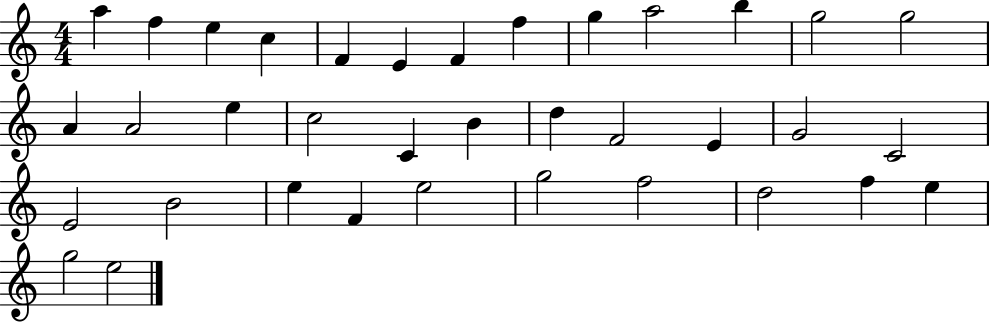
{
  \clef treble
  \numericTimeSignature
  \time 4/4
  \key c \major
  a''4 f''4 e''4 c''4 | f'4 e'4 f'4 f''4 | g''4 a''2 b''4 | g''2 g''2 | \break a'4 a'2 e''4 | c''2 c'4 b'4 | d''4 f'2 e'4 | g'2 c'2 | \break e'2 b'2 | e''4 f'4 e''2 | g''2 f''2 | d''2 f''4 e''4 | \break g''2 e''2 | \bar "|."
}